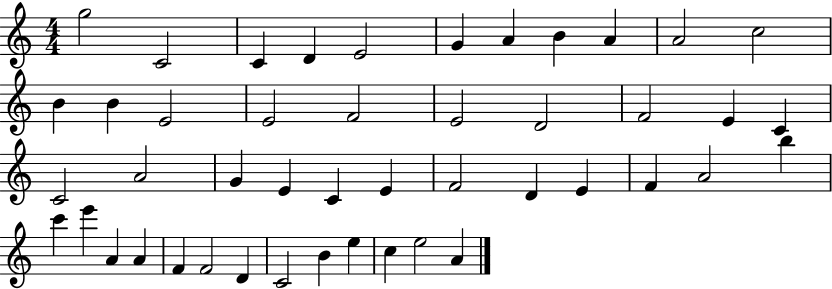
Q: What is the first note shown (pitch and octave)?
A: G5